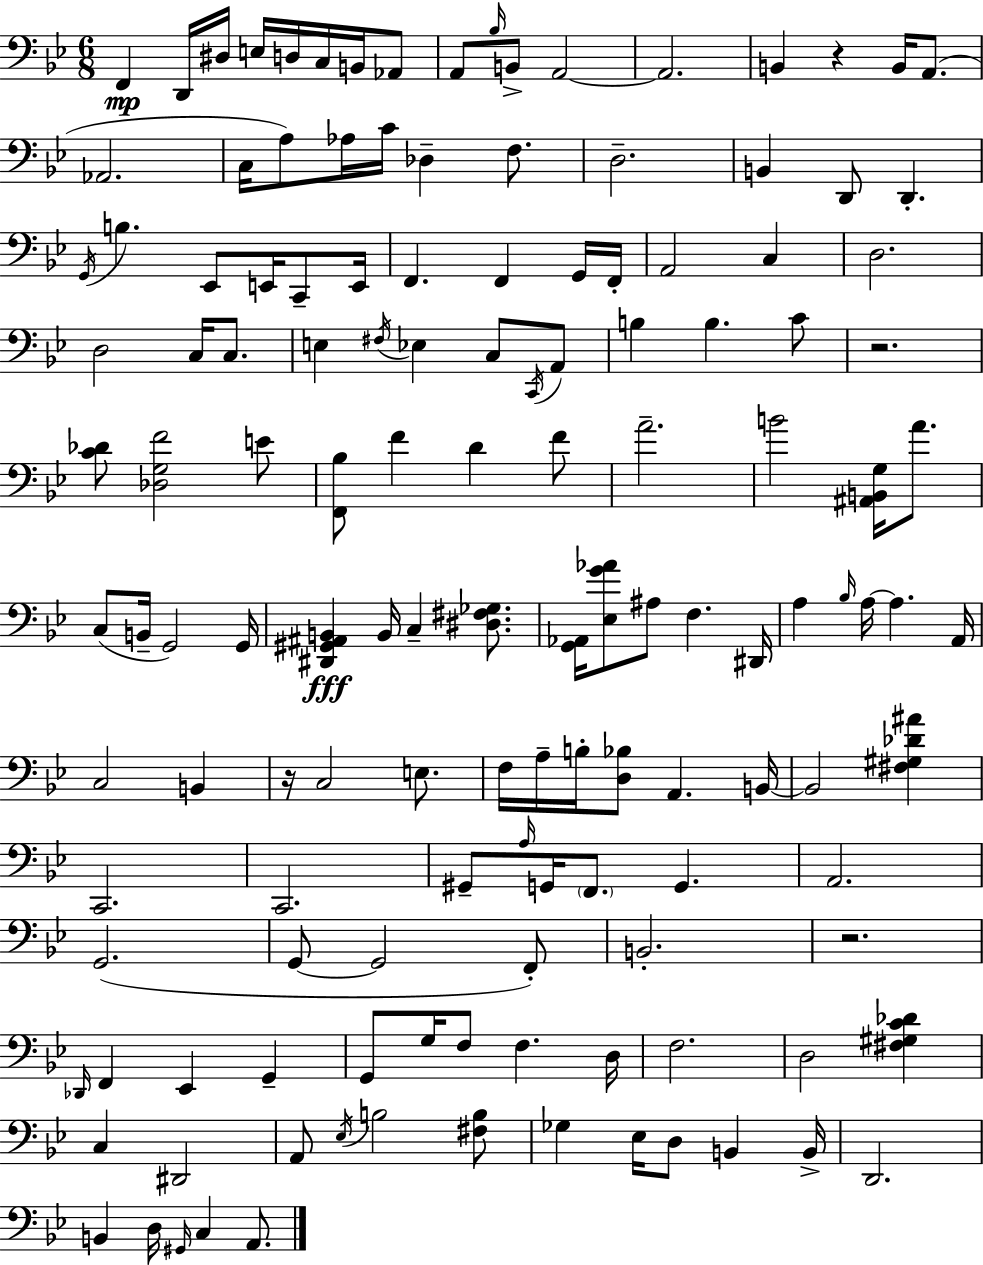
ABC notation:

X:1
T:
M:6/8
L:1/8
K:Bb clef=bass
!mp!F,,2 D,,/2 ^D,/2 =E,/2 =D,/2 C,/2 =B,,/2 _A,, | A,, {B,/2} !accent!=B,, A,,4- | A,,6 | =B,,2 z2 =B,,/2 (A,,3/2 |
_A,,6 | C,/2 A,) _A,/2 C/2 !tenuto!_D,2 F,3/2 | !tenuto!D,6 | =B,,2 D,, .D,,3 |
{/G,,/2} =B,3 E,, =E,,/2 !tenuto!C,, =E,,/2 | F,,3 F,,2 G,,/2 .F,,/2 | A,,4 C,2 | D,6 |
D,4 C,/2 C,3/2 | =E,2 {/^F,/2} _E,2 C, {/C,,/2} A,, | =B,2 =B,3 C | z6 |
[C_D] [_D,G,F]4 =E | [F,,B,] F2 D2 F | !tenuto!A6 | =B4 [^A,,=B,,G,]/2 =A3/2 |
(C, !tenuto!=B,,/2 G,,4) G,,/2 | !fff![^D,,^G,,^A,,=B,,]2 =B,,/2 !tenuto!C,2 [^D,^F,_G,]3/2 | [G,,_A,,]/2 [E,G_A] ^A, F,3 ^D,,/2 | A,2 {B,/2} A,/2- A,3 A,,/2 |
C,4 =B,,2 | z/2 C,4 =E,3/2 | F,/2 !tenuto!A,/2 .=B,/2 [D,_B,] A,,3 =B,,/2- | =B,,4 [^F,^G,_D^A]2 |
C,,6 | C,,6 | !tenuto!^G,, {A,/2} =G,,/2 F,,3/2 =G,,3 | A,,6 |
(G,,6 | G,,- G,,4 .F,,) | .=B,,6 | z6 |
{_D,,/2} F,,2 E,,2 !tenuto!G,,2 | G,, G,/2 F, F,3 D,/2 | F,6 | D,4 [^F,^G,C_D]2 |
C,2 ^D,,4 | A,, {/E,/2} =B,4 [^F,=B,] | _G,2 E,/2 D, =B,,2 !accent!=B,,/2 | D,,6 |
=B,,2 D,/2 {^G,,/2} C,2 A,,3/2 |]